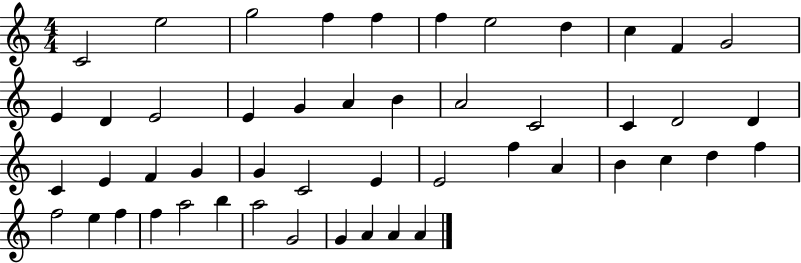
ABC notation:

X:1
T:
M:4/4
L:1/8
K:C
C4 e4 | g4 f2 f2 | f2 e4 d2 | c2 F2 G4 |
E2 D2 E4 | E2 G2 A2 B2 | A4 C4 | C2 D4 D2 |
C2 E2 F2 G2 | G2 C4 E2 | E4 f2 A2 | B2 c2 d2 f2 |
f4 e2 f2 | f2 a4 b2 | a4 G4 | G2 A2 A2 A2 |]